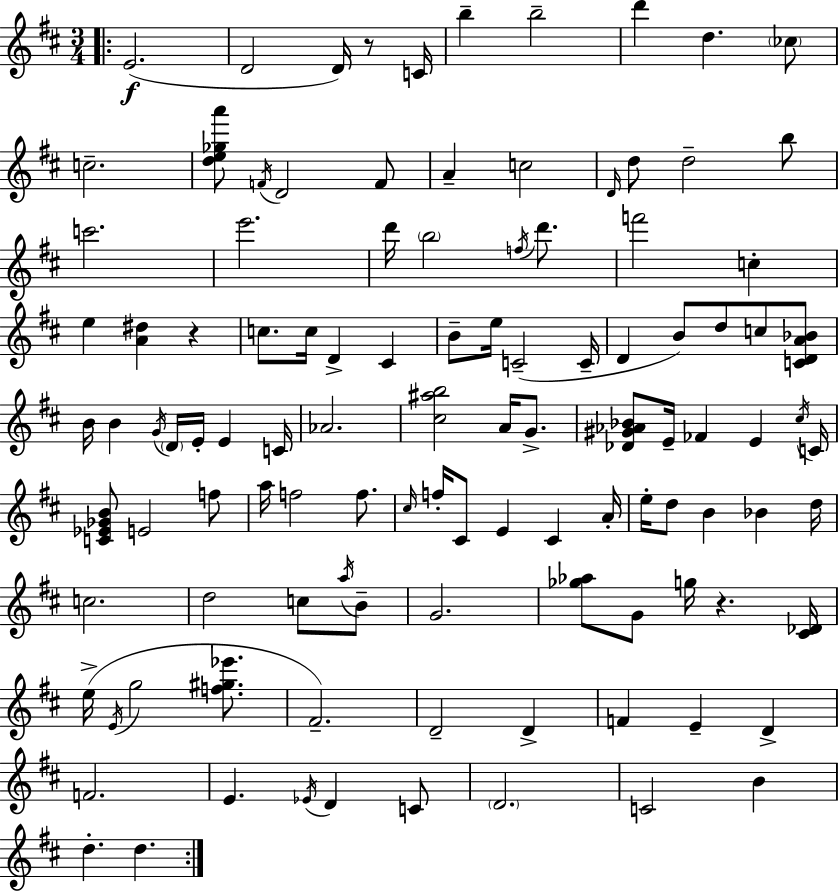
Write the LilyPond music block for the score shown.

{
  \clef treble
  \numericTimeSignature
  \time 3/4
  \key d \major
  \repeat volta 2 { \bar ".|:" e'2.(\f | d'2 d'16) r8 c'16 | b''4-- b''2-- | d'''4 d''4. \parenthesize ces''8 | \break c''2.-- | <d'' e'' ges'' a'''>8 \acciaccatura { f'16 } d'2 f'8 | a'4-- c''2 | \grace { d'16 } d''8 d''2-- b''8 | \break c'''2. | e'''2. | d'''16 \parenthesize b''2 \acciaccatura { f''16 } d'''8. | f'''2 c''4-. | \break e''4 <a' dis''>4 r4 | c''8. c''16 d'4-> cis'4 | b'8-- e''16 c'2--( c'16-- | d'4 b'8) d''8 c''8 <c' d' a' bes'>8 | \break b'16 b'4 \acciaccatura { g'16 } \parenthesize d'16 e'16-. e'4 c'16 | aes'2. | <cis'' ais'' b''>2 a'16 g'8.-> | <des' gis' aes' bes'>8 e'16-- fes'4 e'4 \acciaccatura { cis''16 } c'16 | \break <c' ees' ges' b'>8 e'2 f''8 | a''16 f''2 f''8. | \grace { cis''16 } f''16-. cis'8 e'4 cis'4 a'16-. | e''16-. d''8 b'4 bes'4 d''16 | \break c''2. | d''2 c''8 \acciaccatura { a''16 } b'8-- | g'2. | <ges'' aes''>8 g'8 g''16 r4. <cis' des'>16 | \break e''16->( \acciaccatura { e'16 } g''2 <f'' gis'' ees'''>8. | fis'2.--) | d'2-- d'4-> | f'4 e'4-- d'4-> | \break f'2. | e'4. \acciaccatura { ees'16 } d'4 c'8 | \parenthesize d'2. | c'2 b'4 | \break d''4.-. d''4. | }
}